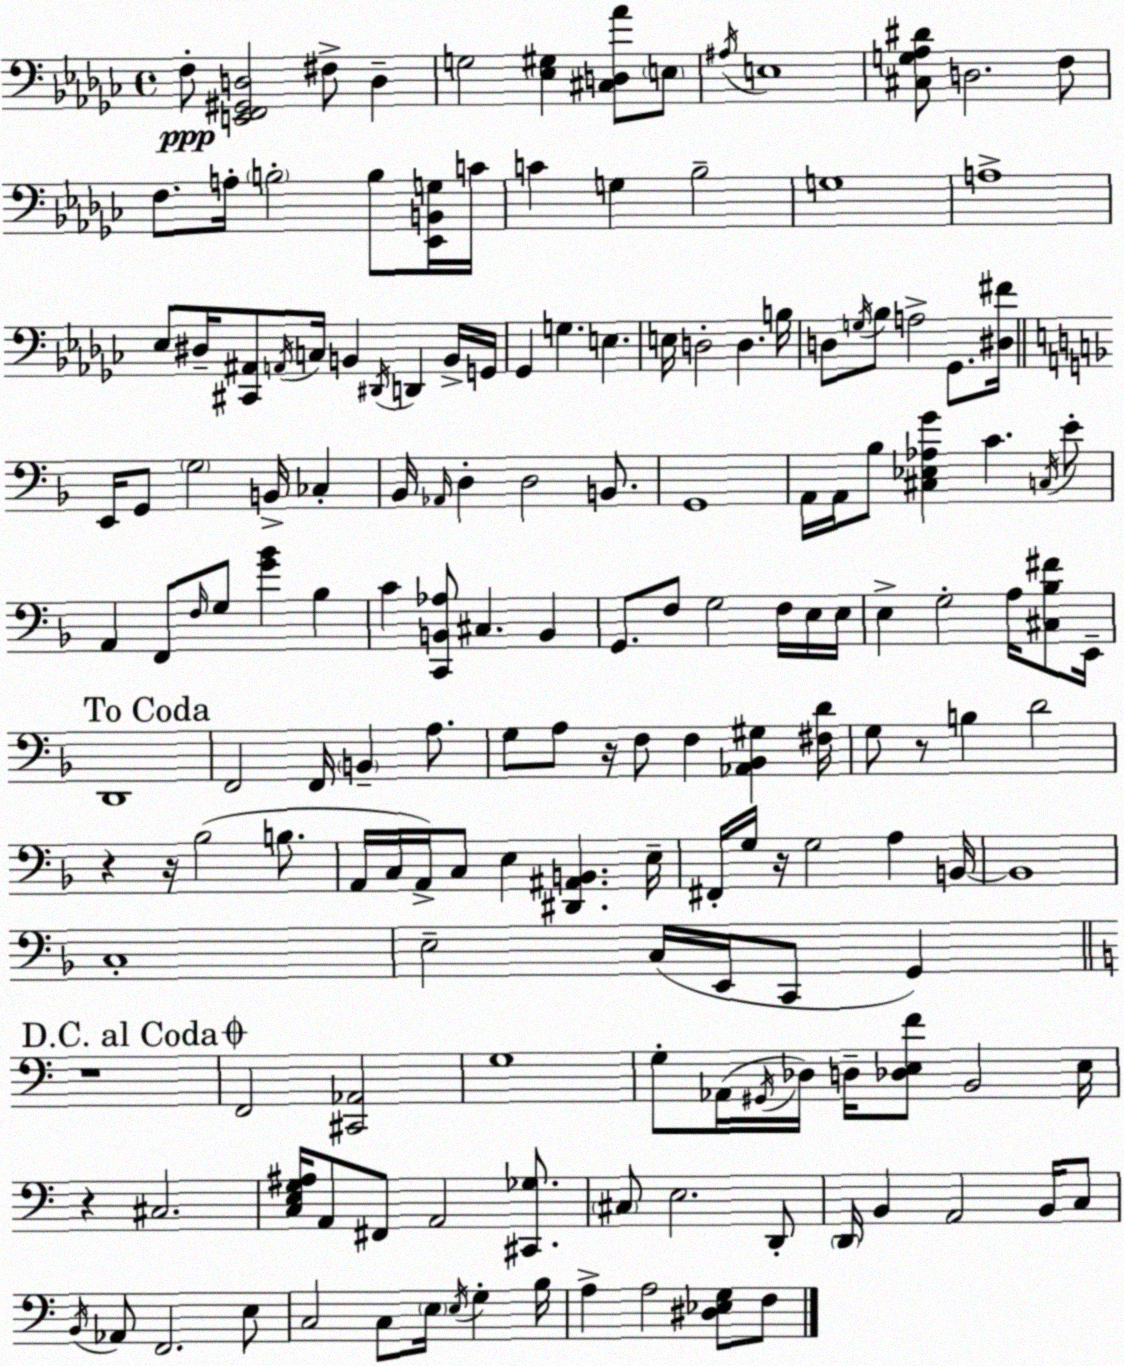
X:1
T:
M:C
L:1/8
K:Ebm clef=bass
!ppp!.F, [=E,,F,,^G,,=D,]4 !accent!^F, !tenuto!=D,2 | =G,4 [E,^G,]2 [^C,=D,A] =E, | {/^A,/2} =E,8 | [^C,=G,A,^D] =D,6 F, |
F,3/2 .=A,/2 .=B,4 =B, [E,,=B,,=G,]/2 =C/2 | =C2 =G,2 !tenuto!B,4 | =G,8 | !accent!=A,8 |
E, !tenuto!^D,/2 [^C,,^A,,] {/=A,,/2} =C,/2 =B,,2 {/^D,,/2} =D,,2 !accent!=B,,/2 =G,,/2 | G,,2 =G,3 =E,3 | =E,/2 .=D,4 =D,3 =B,/2 | =D, {/=G,/2} B, !accent!=A,4 _G,,3/2 [^D,^F]/2 ||
K:Dm clef=bass
E,,/2 G,, G,4 !accent!=B,,/2 ._C,2 | B,,/2 {_A,,/2} .D,2 D,4 =B,,3/2 | G,,8 | A,,/2 A,,/2 B, [^C,_E,_A,G]2 =C3 {/=C,/2} .=E |
A,,2 F,, {F,/2} G, [GB]2 B,2 | C2 [C,,=B,,_A,] ^C,3 =B,,2 | G,,3/2 F, G,4 F,/2 E,/2 E,/2 | !accent!E,2 .G,4 A,/2 [^C,B,^F] !tenuto!E,,/2 |
D,,8 "^To Coda"| F,,4 F,,/2 !tenuto!=B,,2 A,3/2 | G, A, z/2 F, F,2 [_A,,B,,^G,]2 [^F,D]/2 | G, z =B,2 D4 |
z2 z/2 (B,4 =B,3/2 | A,,/2 C,/2 !accent!A,,/2) C, E,2 [^D,,^A,,=B,,]3 !tenuto!E,/2 | .^F,,/2 G,/2 z/2 G,4 A,2 =B,,/2- | =B,,8 |
.C,8 | !tenuto!E,4 (C,/2 E,,/2 C,, G,,2) ||
K:C clef=bass
z8 "^D.C. al Coda"| !coda!F,,4 [^C,,_A,,]4 | G,8 | .G, (_A,,/2 {/^G,,/2} _D,/2) !tenuto!=D,/2 [_D,E,F] B,,4 E,/2 |
z2 ^C,6 | [C,E,G,^A,]/2 =A,, ^F,, =A,,4 [^C,,_G,]3/2 | ^C, E,6 .D,, | D,,/2 B,,2 A,,4 B,,/2 C, |
{/B,,/2} _A,, F,,6 E, | C,4 C, E,/2 {/E,/2} .G,2 B,/2 | !accent!A,2 A,4 [^D,_E,G,] F, |]